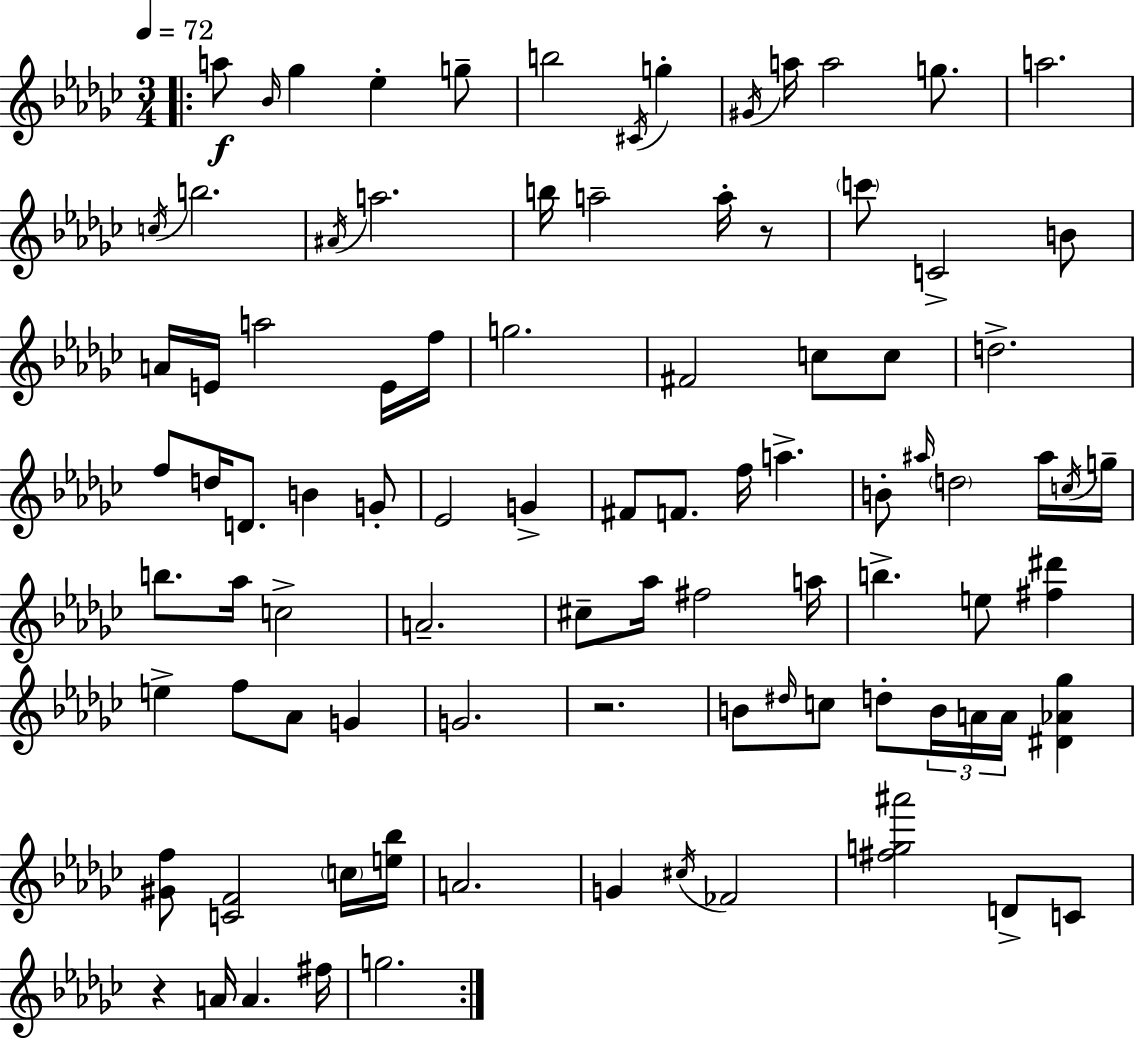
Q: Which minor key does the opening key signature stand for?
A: Eb minor